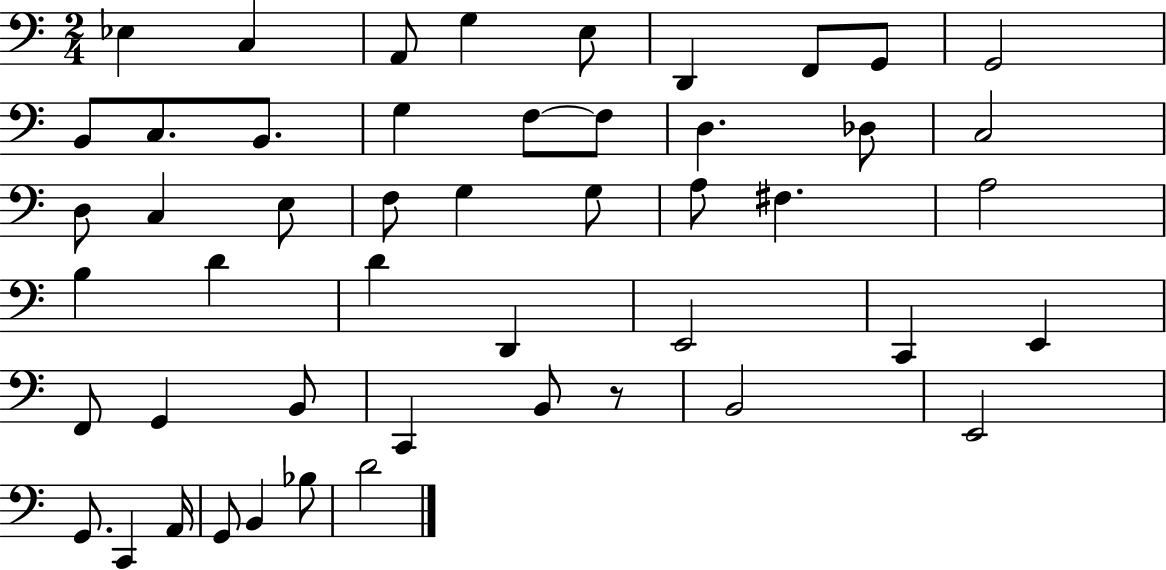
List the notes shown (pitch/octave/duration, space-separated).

Eb3/q C3/q A2/e G3/q E3/e D2/q F2/e G2/e G2/h B2/e C3/e. B2/e. G3/q F3/e F3/e D3/q. Db3/e C3/h D3/e C3/q E3/e F3/e G3/q G3/e A3/e F#3/q. A3/h B3/q D4/q D4/q D2/q E2/h C2/q E2/q F2/e G2/q B2/e C2/q B2/e R/e B2/h E2/h G2/e. C2/q A2/s G2/e B2/q Bb3/e D4/h